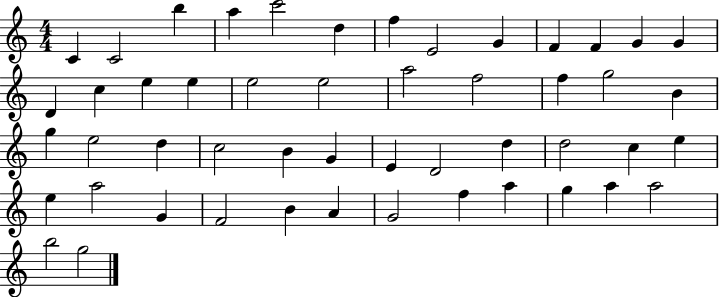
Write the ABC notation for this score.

X:1
T:
M:4/4
L:1/8
K:C
C2 C4 b2 | a2 c'4 d2 | f2 E4 G2 | F2 F2 G2 G2 |
D2 c2 e2 e2 | e4 e4 | a4 f4 | f2 g4 B2 |
g2 e4 d2 | c4 B2 G2 | E2 D4 d2 | d4 c2 e2 |
e2 a4 G2 | F4 B2 A2 | G4 f2 a2 | g2 a2 a4 |
b4 g4 |]